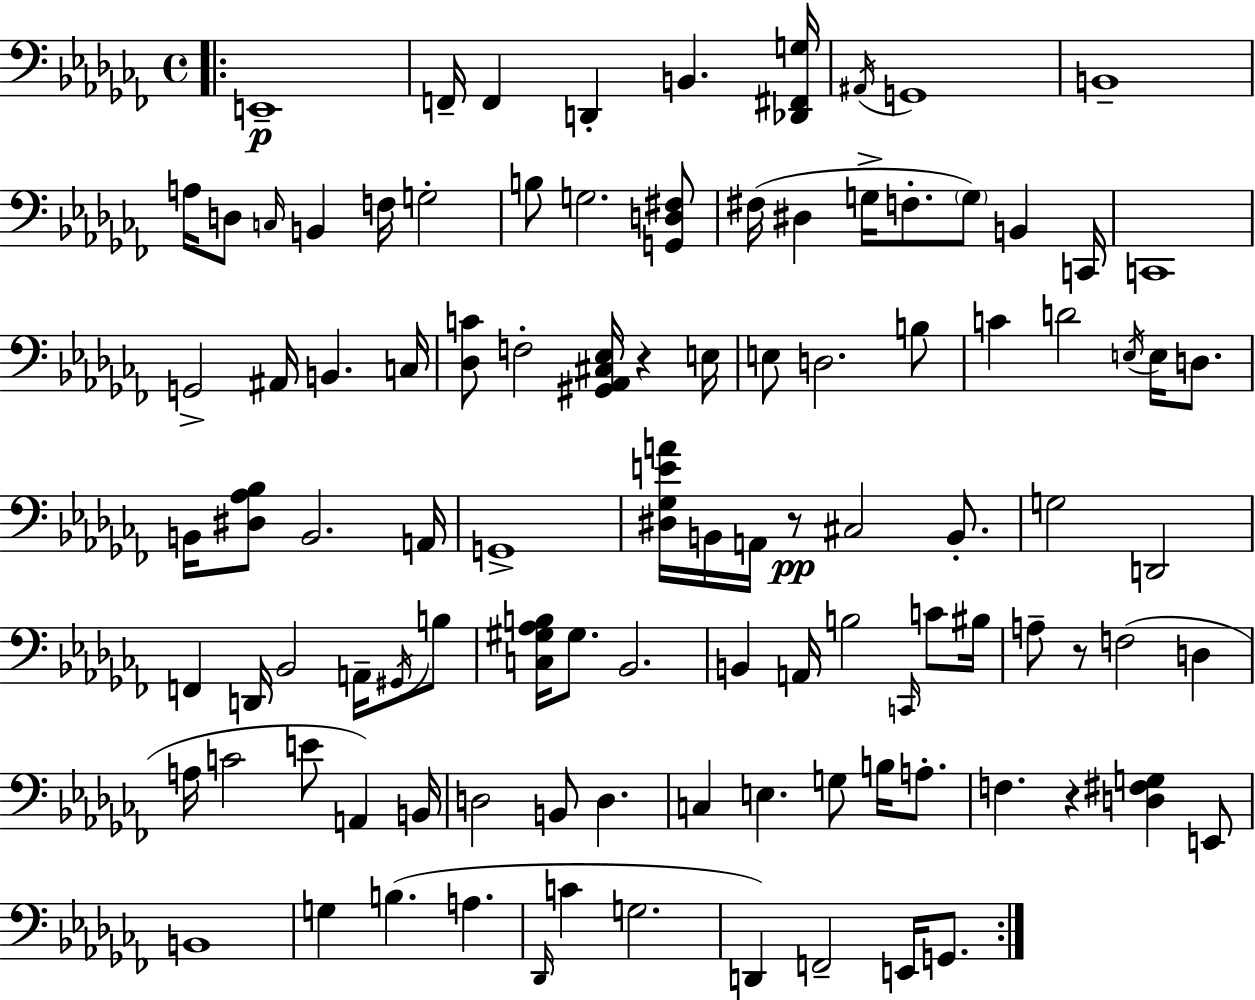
E2/w F2/s F2/q D2/q B2/q. [Db2,F#2,G3]/s {A#2/s} G2/w B2/w A3/s D3/e {C3/s} B2/q F3/s G3/h B3/e G3/h. [G2,D3,F#3]/e F#3/s D#3/q G3/s F3/e. G3/e B2/q C2/s C2/w G2/h A#2/s B2/q. C3/s [Db3,C4]/e F3/h [G#2,Ab2,C#3,Eb3]/s R/q E3/s E3/e D3/h. B3/e C4/q D4/h {E3/s} E3/s D3/e. B2/s [D#3,Ab3,Bb3]/e B2/h. A2/s G2/w [D#3,Gb3,E4,A4]/s B2/s A2/s R/e C#3/h B2/e. G3/h D2/h F2/q D2/s Bb2/h A2/s {G#2/s} B3/e [C3,G#3,Ab3,B3]/s G#3/e. Bb2/h. B2/q A2/s B3/h {C2/s} C4/e B#3/s A3/e R/e F3/h D3/q A3/s C4/h E4/e A2/q B2/s D3/h B2/e D3/q. C3/q E3/q. G3/e B3/s A3/e. F3/q. R/q [D3,F#3,G3]/q E2/e B2/w G3/q B3/q. A3/q. {Db2/s} C4/q G3/h. D2/q F2/h E2/s G2/e.